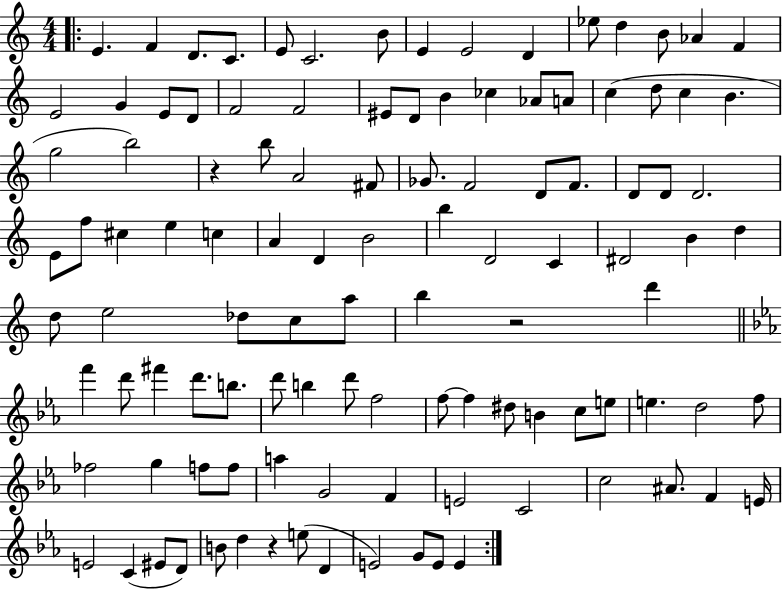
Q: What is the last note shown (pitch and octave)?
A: E4